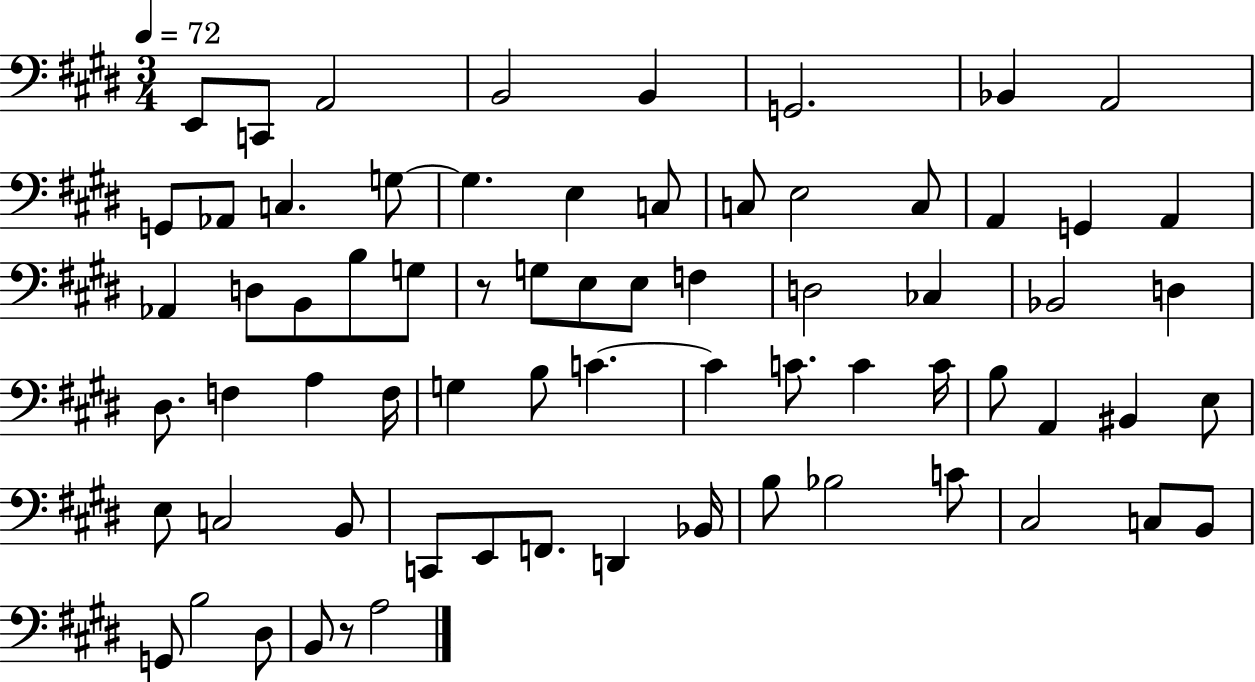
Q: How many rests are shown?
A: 2